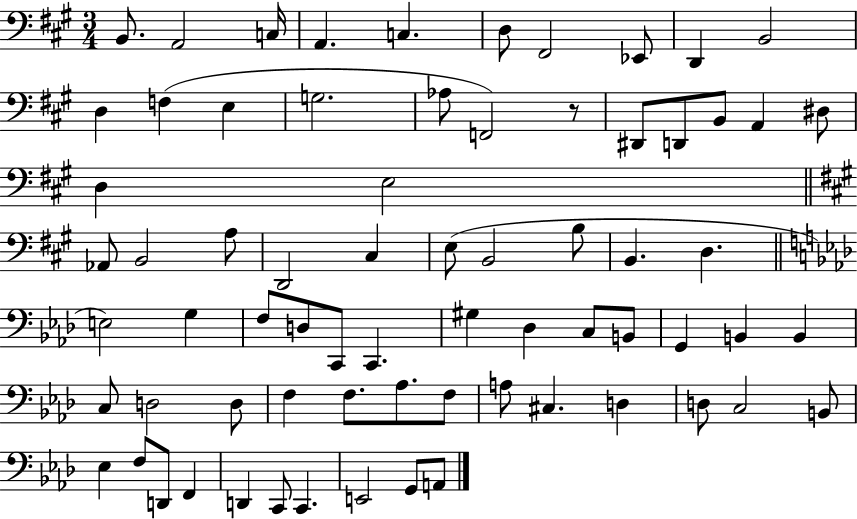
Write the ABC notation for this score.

X:1
T:
M:3/4
L:1/8
K:A clef=bass
B,,3/2 A,,4 =C,/2 | A,,3 =C,3 | D, F,,4 _E,, | D,,2 B,,4 |
D,2 (=F,2 E,2 | =G,6 | _A, =F,,4) z | ^D,, =D,, B,, A,,2 ^D, |
D,2 E,4 ||
K:A clef=bass
_A,, B,,4 =A, | D,,4 C,2 | (E, B,,4 B, | B,,3 D,3 ||
K:Ab clef=bass
=E,4) G,2 | F, =D, C,, C,,3 | ^G,2 D,2 C, =B,, | G,,2 =B,,2 =B,,2 |
C, =D,4 =D, | F,2 F,3/2 A,3/2 F, | =A, ^C,3 =D,2 | =D, C,4 =B,, |
E,2 F, =D,, F,,2 | =D,,2 C,, C,,3 | =E,,4 G,, =A,, |]